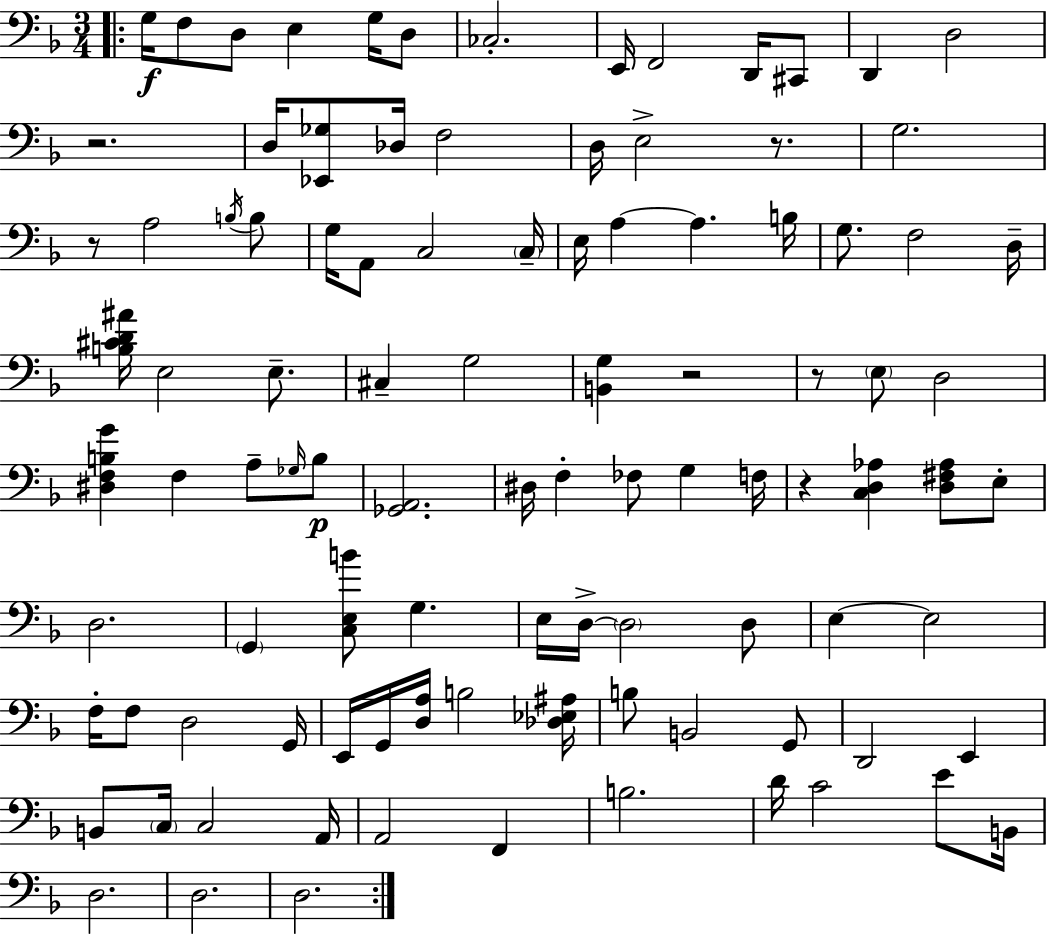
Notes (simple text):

G3/s F3/e D3/e E3/q G3/s D3/e Cb3/h. E2/s F2/h D2/s C#2/e D2/q D3/h R/h. D3/s [Eb2,Gb3]/e Db3/s F3/h D3/s E3/h R/e. G3/h. R/e A3/h {B3/s} B3/e G3/s A2/e C3/h C3/s E3/s A3/q A3/q. B3/s G3/e. F3/h D3/s [B3,C#4,D4,A#4]/s E3/h E3/e. C#3/q G3/h [B2,G3]/q R/h R/e E3/e D3/h [D#3,F3,B3,G4]/q F3/q A3/e {Gb3/s} B3/e [Gb2,A2]/h. D#3/s F3/q Fb3/e G3/q F3/s R/q [C3,D3,Ab3]/q [D3,F#3,Ab3]/e E3/e D3/h. G2/q [C3,E3,B4]/e G3/q. E3/s D3/s D3/h D3/e E3/q E3/h F3/s F3/e D3/h G2/s E2/s G2/s [D3,A3]/s B3/h [Db3,Eb3,A#3]/s B3/e B2/h G2/e D2/h E2/q B2/e C3/s C3/h A2/s A2/h F2/q B3/h. D4/s C4/h E4/e B2/s D3/h. D3/h. D3/h.